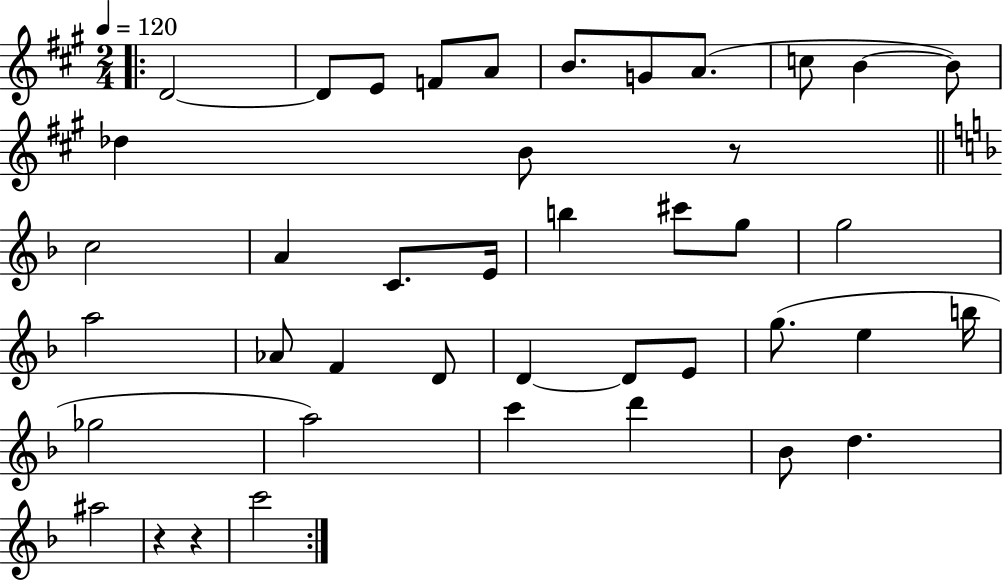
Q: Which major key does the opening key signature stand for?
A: A major